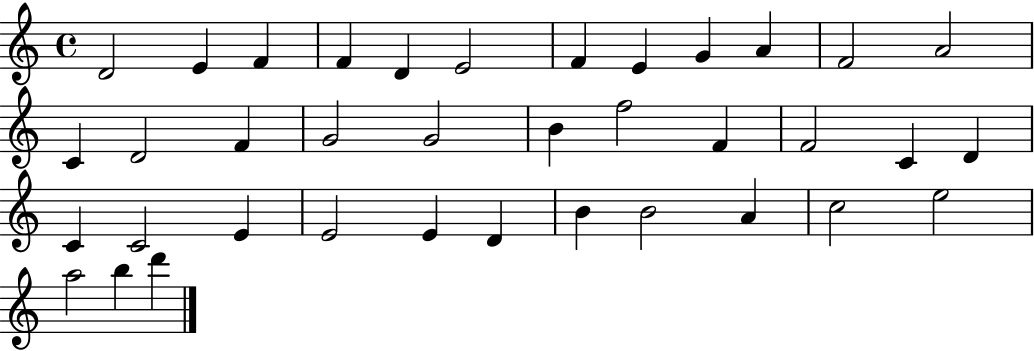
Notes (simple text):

D4/h E4/q F4/q F4/q D4/q E4/h F4/q E4/q G4/q A4/q F4/h A4/h C4/q D4/h F4/q G4/h G4/h B4/q F5/h F4/q F4/h C4/q D4/q C4/q C4/h E4/q E4/h E4/q D4/q B4/q B4/h A4/q C5/h E5/h A5/h B5/q D6/q